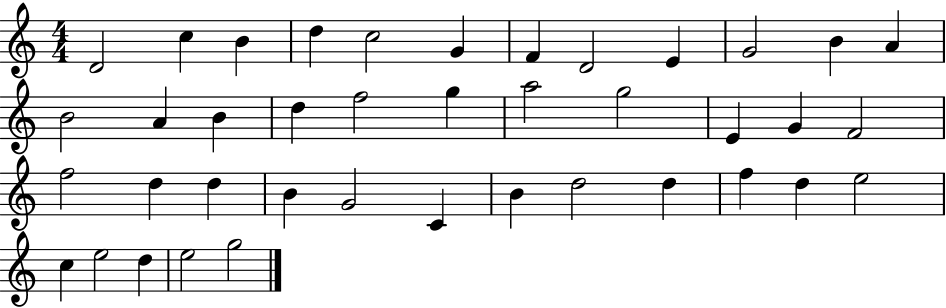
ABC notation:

X:1
T:
M:4/4
L:1/8
K:C
D4 c2 B2 | d2 c4 G2 | F2 D4 E2 | G4 B2 A2 |
B4 A2 B2 | d2 f4 g2 | a4 g4 | E2 G2 F4 |
f4 d2 d2 | B2 G4 C2 | B2 d4 d2 | f2 d2 e4 |
c2 e4 d2 | e4 g4 |]